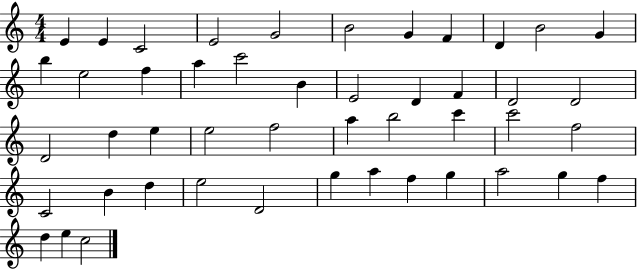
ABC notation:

X:1
T:
M:4/4
L:1/8
K:C
E2 E2 C4 | E4 G4 | B4 G2 F2 | D2 B4 G2 |
b2 e4 f2 | a2 c'4 B2 | E4 D2 F2 | D4 D4 |
D4 d2 e2 | e4 f4 | a2 b4 c'2 | c'4 f4 |
C4 B2 d2 | e4 D4 | g2 a2 f2 g2 | a4 g2 f2 |
d2 e2 c4 |]